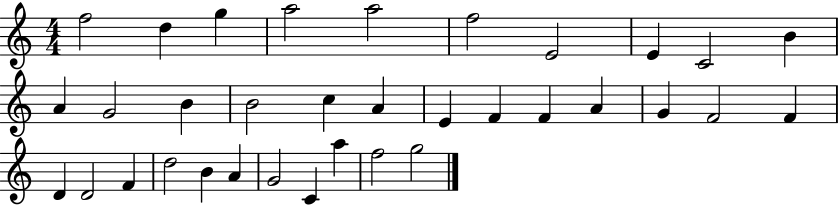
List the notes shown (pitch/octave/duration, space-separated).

F5/h D5/q G5/q A5/h A5/h F5/h E4/h E4/q C4/h B4/q A4/q G4/h B4/q B4/h C5/q A4/q E4/q F4/q F4/q A4/q G4/q F4/h F4/q D4/q D4/h F4/q D5/h B4/q A4/q G4/h C4/q A5/q F5/h G5/h